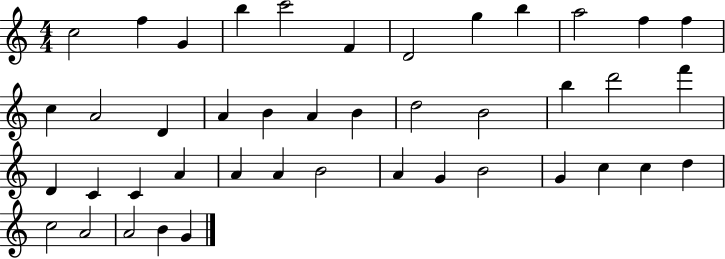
C5/h F5/q G4/q B5/q C6/h F4/q D4/h G5/q B5/q A5/h F5/q F5/q C5/q A4/h D4/q A4/q B4/q A4/q B4/q D5/h B4/h B5/q D6/h F6/q D4/q C4/q C4/q A4/q A4/q A4/q B4/h A4/q G4/q B4/h G4/q C5/q C5/q D5/q C5/h A4/h A4/h B4/q G4/q